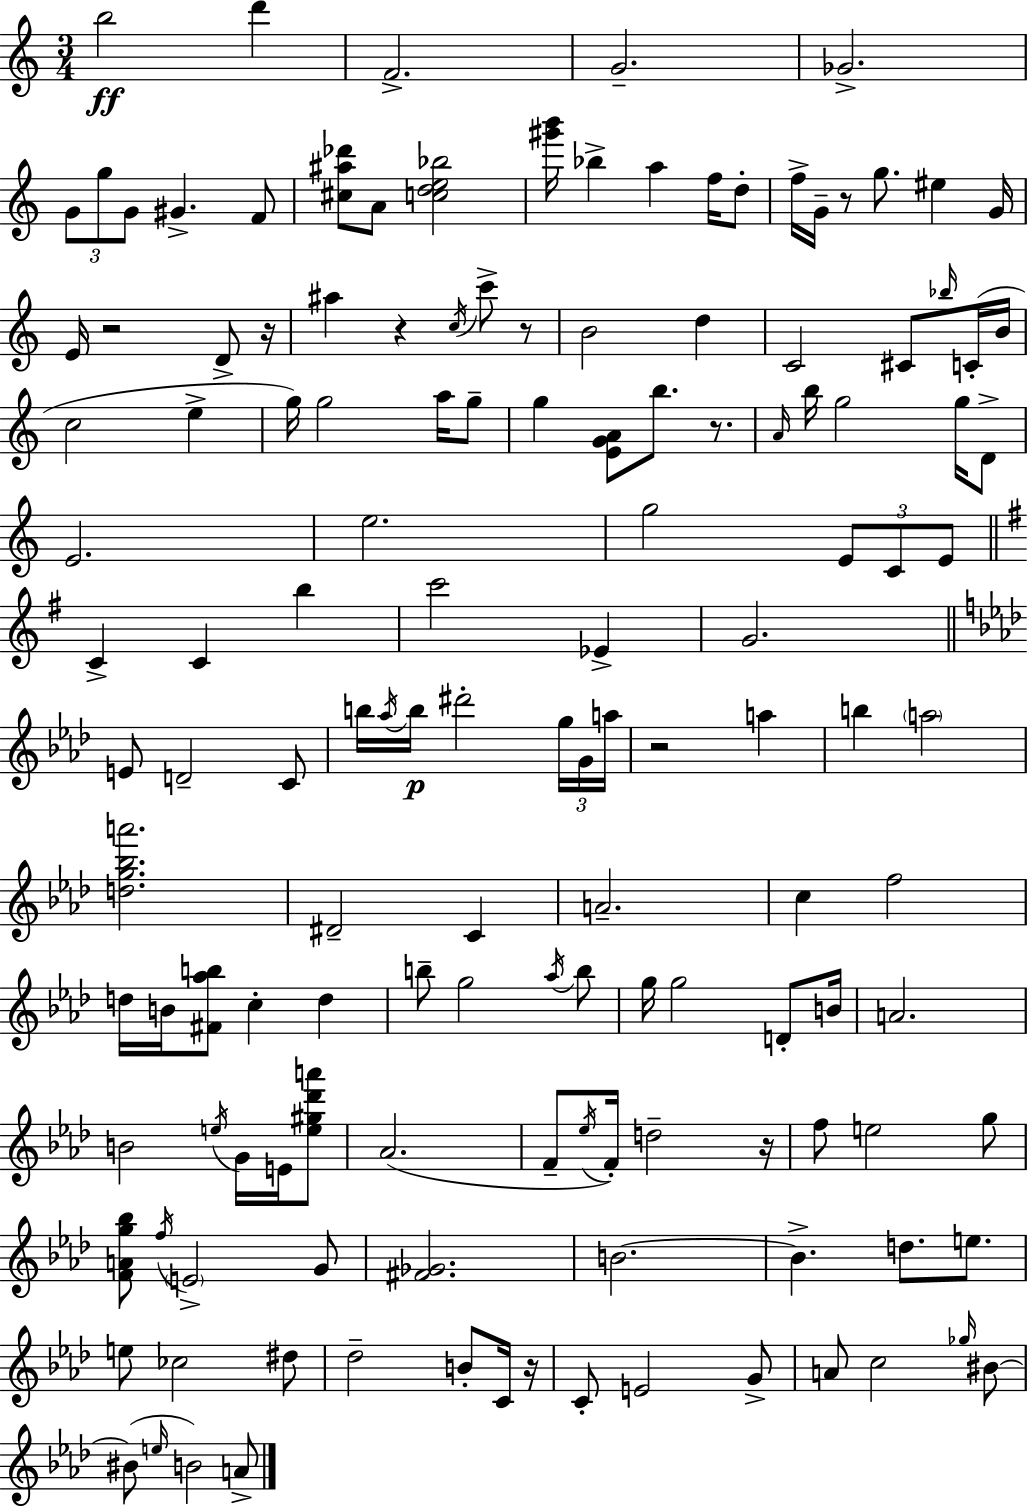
{
  \clef treble
  \numericTimeSignature
  \time 3/4
  \key c \major
  b''2\ff d'''4 | f'2.-> | g'2.-- | ges'2.-> | \break \tuplet 3/2 { g'8 g''8 g'8 } gis'4.-> f'8 | <cis'' ais'' des'''>8 a'8 <c'' d'' e'' bes''>2 | <gis''' b'''>16 bes''4-> a''4 f''16 d''8-. | f''16-> g'16-- r8 g''8. eis''4 g'16 | \break e'16 r2 d'8-> r16 | ais''4 r4 \acciaccatura { c''16 } c'''8-> r8 | b'2 d''4 | c'2 cis'8 \grace { bes''16 } c'16-.( b'16 | \break c''2 e''4-> | g''16) g''2 a''16 g''8-- | g''4 <e' g' a'>8 b''8. r8. | \grace { a'16 } b''16 g''2 g''16 d'8-> | \break e'2. | e''2. | g''2 \tuplet 3/2 { e'8 c'8 e'8 } | \bar "||" \break \key e \minor c'4-> c'4 b''4 | c'''2 ees'4-> | g'2. | \bar "||" \break \key aes \major e'8 d'2-- c'8 | b''16 \acciaccatura { aes''16 }\p b''16 dis'''2-. \tuplet 3/2 { g''16 g'16 a''16 } | r2 a''4 | b''4 \parenthesize a''2 | \break <d'' g'' bes'' a'''>2. | dis'2-- c'4 | a'2.-- | c''4 f''2 | \break d''16 b'16 <fis' aes'' b''>8 c''4-. d''4 | b''8-- g''2 \acciaccatura { aes''16 } b''8 | g''16 g''2 d'8-. b'16 | a'2. | \break b'2 \acciaccatura { e''16 } g'16 e'16 <e'' gis'' des''' a'''>8 | aes'2.( | f'8-- \acciaccatura { ees''16 } f'16-.) d''2-- r16 | f''8 e''2 g''8 | \break <f' a' g'' bes''>8 \acciaccatura { f''16 } \parenthesize e'2-> g'8 | <fis' ges'>2. | b'2.~ | b'4.-> d''8. e''8. | \break e''8 ces''2 dis''8 | des''2-- b'8-. c'16 r16 | c'8-. e'2 g'8-> | a'8 c''2 \grace { ges''16 } bis'8~ | \break bis'8( \grace { e''16 } b'2) a'8-> | \bar "|."
}